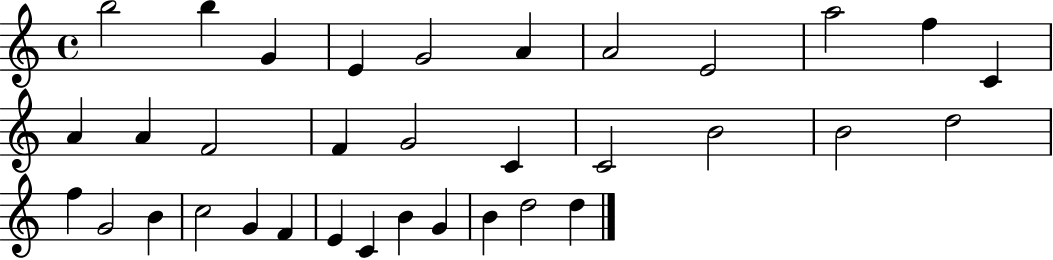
{
  \clef treble
  \time 4/4
  \defaultTimeSignature
  \key c \major
  b''2 b''4 g'4 | e'4 g'2 a'4 | a'2 e'2 | a''2 f''4 c'4 | \break a'4 a'4 f'2 | f'4 g'2 c'4 | c'2 b'2 | b'2 d''2 | \break f''4 g'2 b'4 | c''2 g'4 f'4 | e'4 c'4 b'4 g'4 | b'4 d''2 d''4 | \break \bar "|."
}